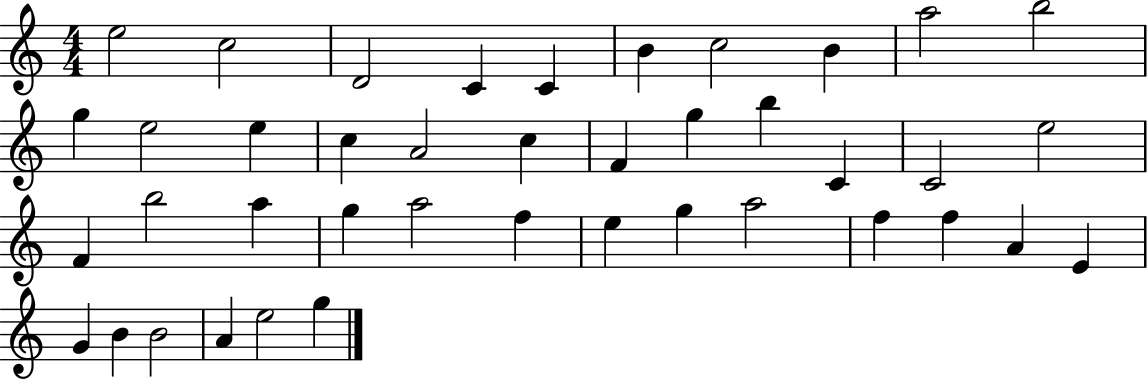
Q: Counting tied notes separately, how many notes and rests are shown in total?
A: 41